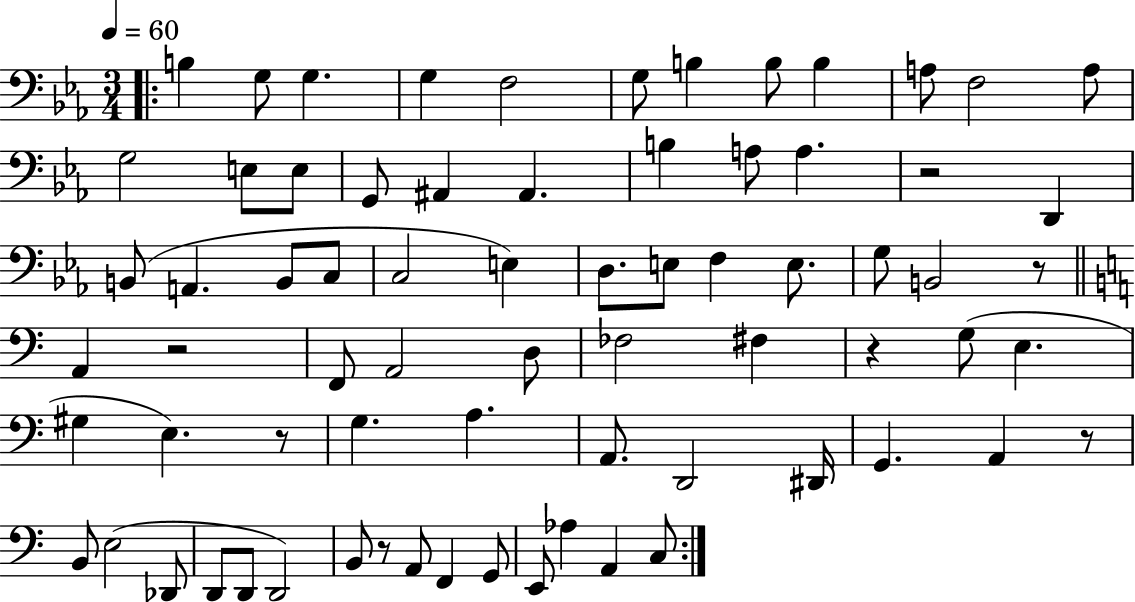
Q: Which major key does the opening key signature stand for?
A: Eb major